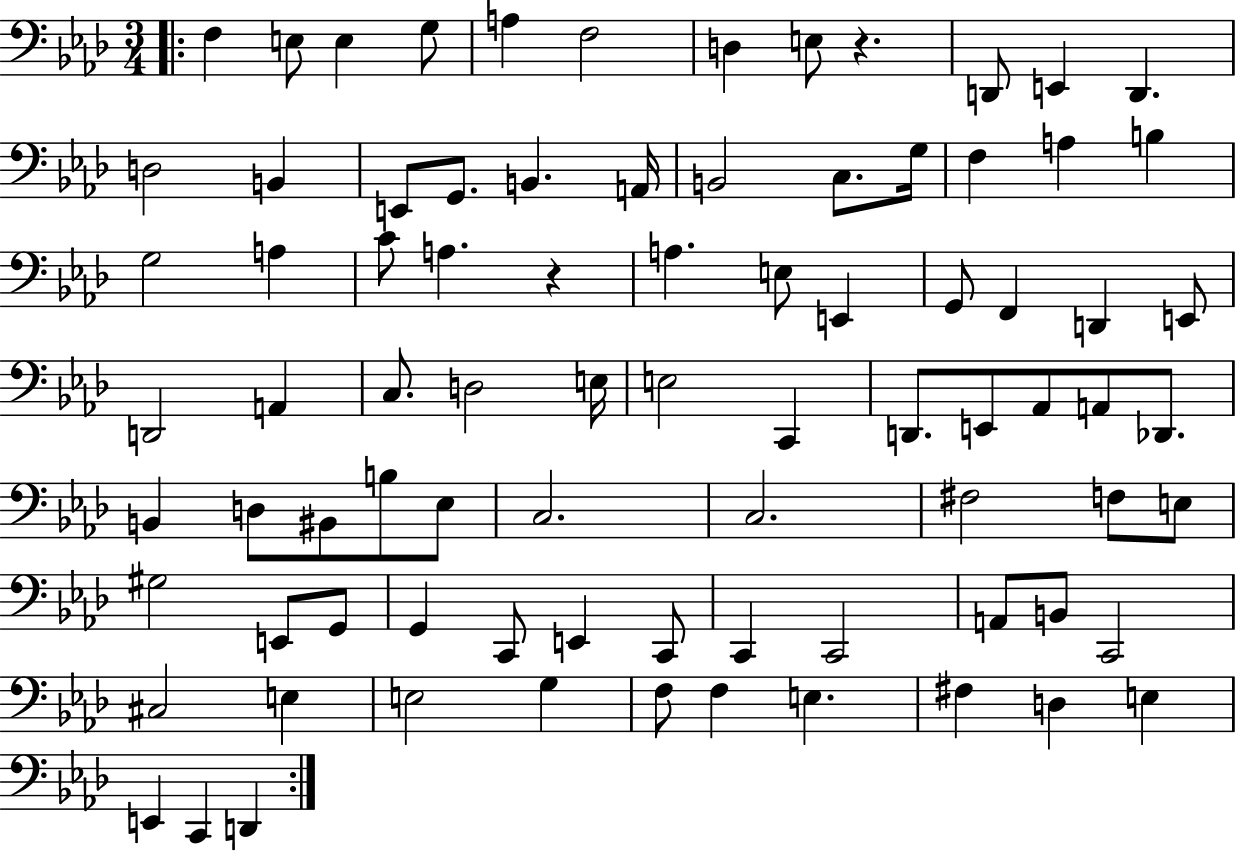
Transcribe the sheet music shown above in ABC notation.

X:1
T:
M:3/4
L:1/8
K:Ab clef=bass
|: F,2 =E, =E,2 G, | =A,2 F,4 | =D,2 =E, z3 | =D,, =E,,2 =D,,3 |
=D,4 =B,,2 | =E,, G,,3/2 =B,,3 =A,,/2 | =B,,4 C,3/2 G,/2 | F,2 =A,2 =B,2 |
G,4 =A,2 | C =A,3 z2 | =A,3 =E, =E,,2 | G,, F,,2 =D,,2 =E,, |
=D,,4 =A,,2 | C,3/2 =D,4 =E,/2 | =E,4 C,,2 | =D,,3/2 =E,, A,, =A,, _D,,3/2 |
=B,,2 =D, ^B,, =B, E, | C,6 | C,6 | ^F,4 =F, =E, |
^G,4 =E,, =G,, | G,,2 C,, =E,,2 C,, | C,,2 C,,4 | =A,, =B,, C,,4 |
^C,4 =E,2 | =E,4 G,2 | F, F,2 =E,3 | ^F,2 =D,2 =E,2 |
=E,,2 C,,2 =D,,2 :|